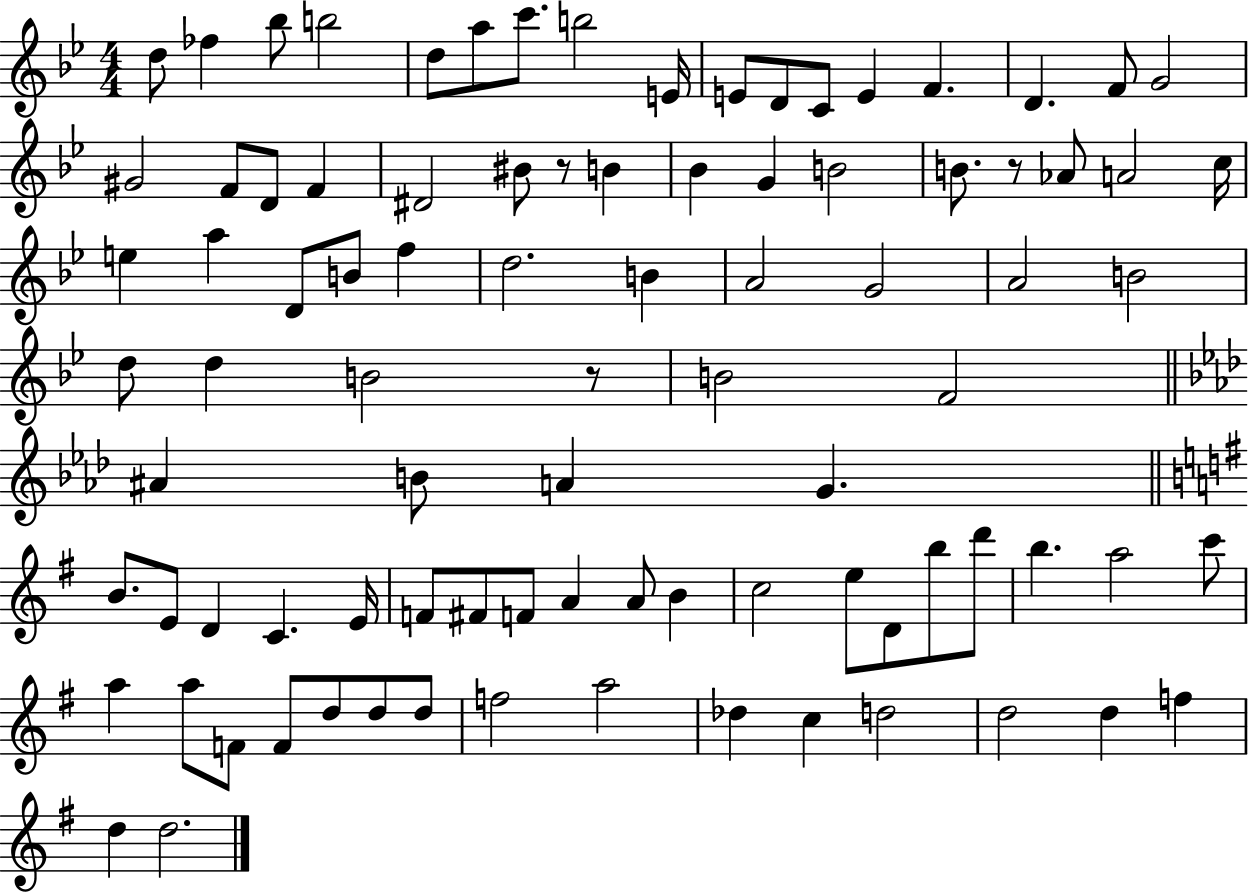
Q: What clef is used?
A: treble